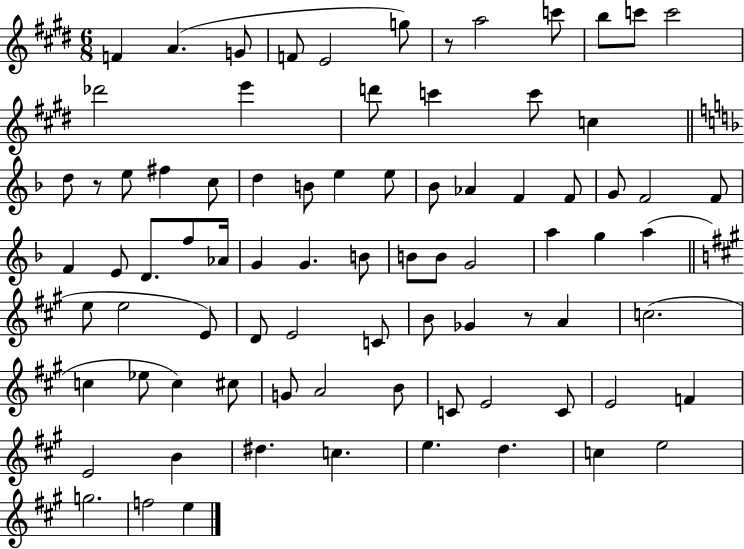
X:1
T:
M:6/8
L:1/8
K:E
=F2 (A3 =G | =F E4 =g) | z a4 =c' | b =c' =c'4 |
_d'4 e'2 | =d' =c'2 =c' =c2 ||
K:Dm
d z e ^f2 c | d2 =B e2 e | B _A2 F2 F | G F4 F |
F2 E D3/2 f _A/2 | G2 G3 =B | =B =B G4 | a2 g2 (a2 ||
K:A
e e4 E) | D E4 =C | B _G2 z A2 | (=c6 |
=c2 _e =c2) ^c | =G A4 B | =C E4 =C | E4 =F2 |
E4 B2 | ^d3 =c3 | e3 d3 | =c2 e4 |
=g6 | =f4 e2 |]